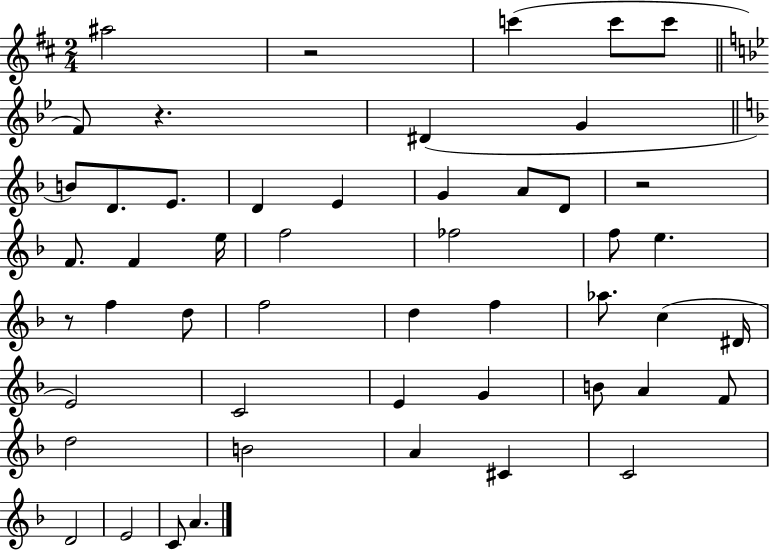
{
  \clef treble
  \numericTimeSignature
  \time 2/4
  \key d \major
  ais''2 | r2 | c'''4( c'''8 c'''8 | \bar "||" \break \key bes \major f'8) r4. | dis'4( g'4 | \bar "||" \break \key f \major b'8) d'8. e'8. | d'4 e'4 | g'4 a'8 d'8 | r2 | \break f'8. f'4 e''16 | f''2 | fes''2 | f''8 e''4. | \break r8 f''4 d''8 | f''2 | d''4 f''4 | aes''8. c''4( dis'16 | \break e'2) | c'2 | e'4 g'4 | b'8 a'4 f'8 | \break d''2 | b'2 | a'4 cis'4 | c'2 | \break d'2 | e'2 | c'8 a'4. | \bar "|."
}